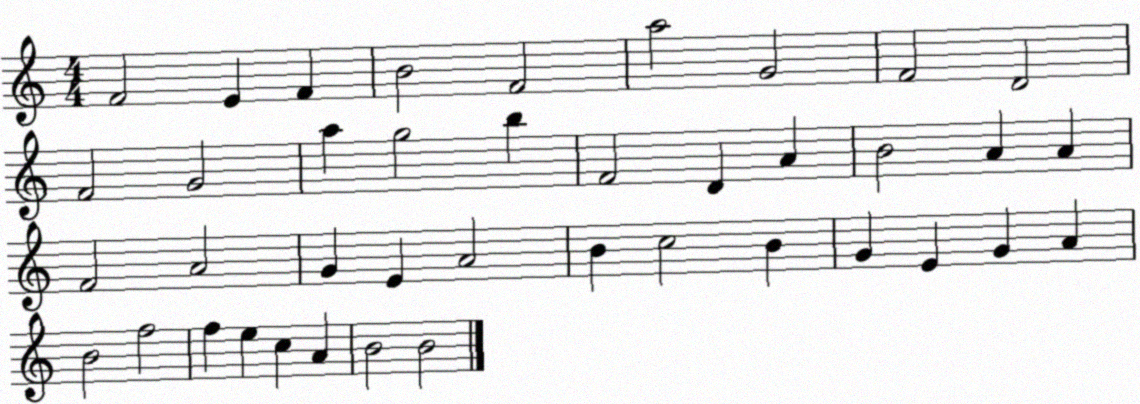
X:1
T:
M:4/4
L:1/8
K:C
F4 E2 F2 | B4 F4 | a4 G4 | F4 D4 |
F4 G4 | a2 g4 b2 | F4 D2 A2 | B4 A2 A2 |
F4 A4 | G2 E2 A4 | B2 c4 B2 | G2 E2 G2 A2 |
B4 f4 | f2 e2 c2 A2 | B4 B4 |]